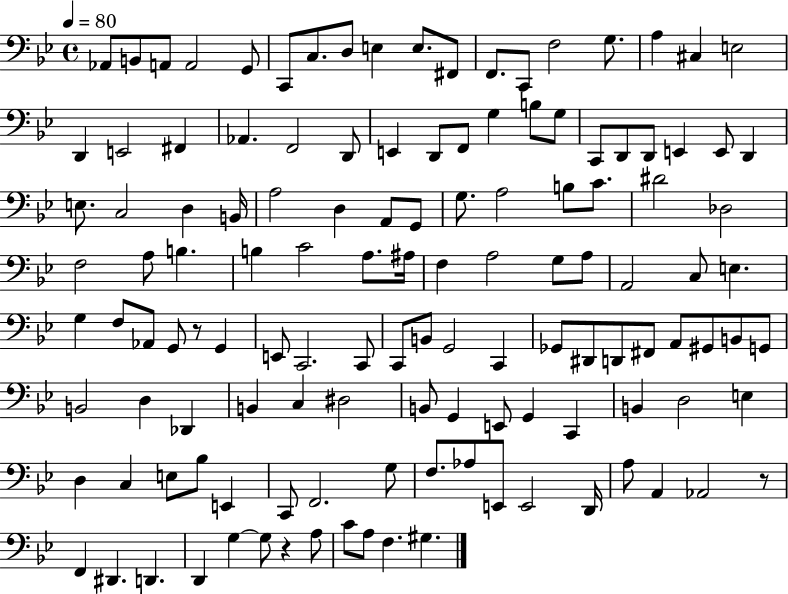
X:1
T:
M:C
L:1/8
Q:1/4=80
K:Bb clef=bass
_A,, =B,, =A,, =A,,4 G,, | C,, C,3/2 D, =E,2 =E,3/2 ^F,, | F,,3/2 C,, F,4 G,3/2 | A,2 ^C,2 =E,4 |
D,,2 =E,,4 ^F,,2 | _A,,3 F,,4 D,, | =E,,2 D,, F,, G,2 =B, G, | C,, D,, D,, =E,,2 =E,, D,,2 |
=E,3/2 C,4 D,2 =B,,/2 | A,4 D,2 A,, G,, | G,3/2 A,4 =B, C3/2 | ^D4 _D,4 |
F,4 A, =B,3 | =B,2 C4 A,3/2 ^A,/2 | F,2 A,4 G, A, | A,,4 C, =E,3 |
G,2 F, _A,, G,, z G,,2 | =E,, C,,6 C,, | C,, =B,, G,,4 C,,2 | _G,, ^D,, =D,, ^F,, A,, ^G,, =B,, =G,, |
=B,,4 D,2 _D,,2 | =B,,2 C,2 ^D,4 | =B,, G,,2 =E,, G,,2 C,,2 | =B,,2 D,4 =E,2 |
D,2 C,2 =E, B, =E,,2 | C,, F,,6 G, | F,3/2 _A, =E,, =E,,4 D,,/2 | A, A,,2 _A,,4 z |
F,,2 ^D,,3 =D,,3 | D,,2 G,2- G, z2 A, | C A, F,3 ^G,3 |]